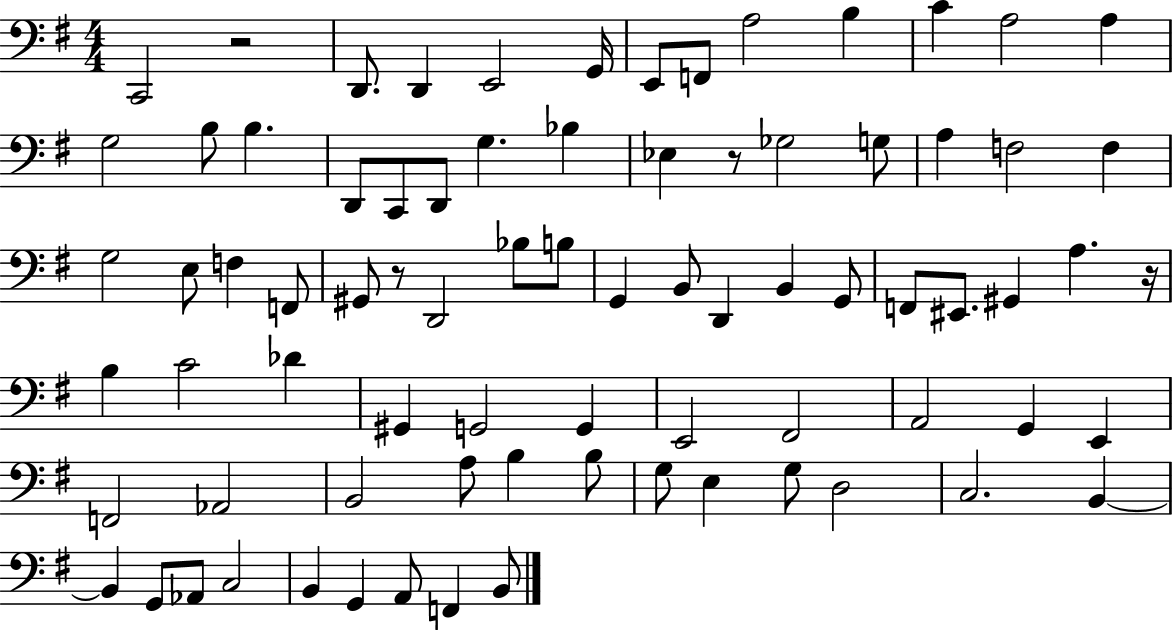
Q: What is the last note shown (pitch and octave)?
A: B2